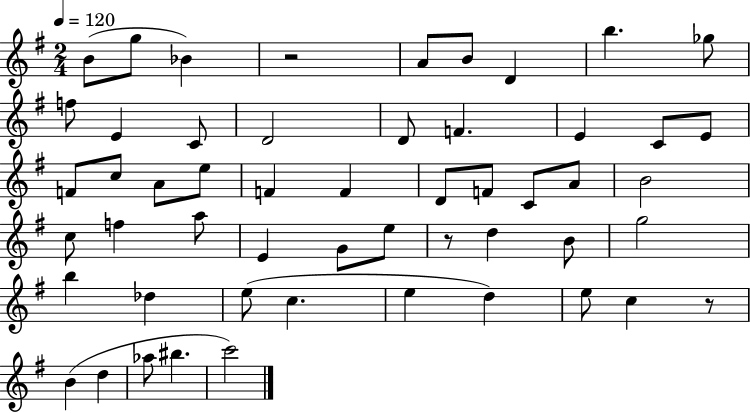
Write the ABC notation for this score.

X:1
T:
M:2/4
L:1/8
Q:1/4=120
K:G
(B g _B2) | z4 | A B D2 | b3 _g |
=f E2 C | D4 | D =F3 | E2 C E |
=F c A e | =F2 =F2 | D =F C A | B4 |
c =f2 a | E2 G e | z d2 B | g4 |
b2 _d2 | (e c3 | e2 d2) | e c2 z |
(B2 d2 | _a ^b3 | c'4) |]